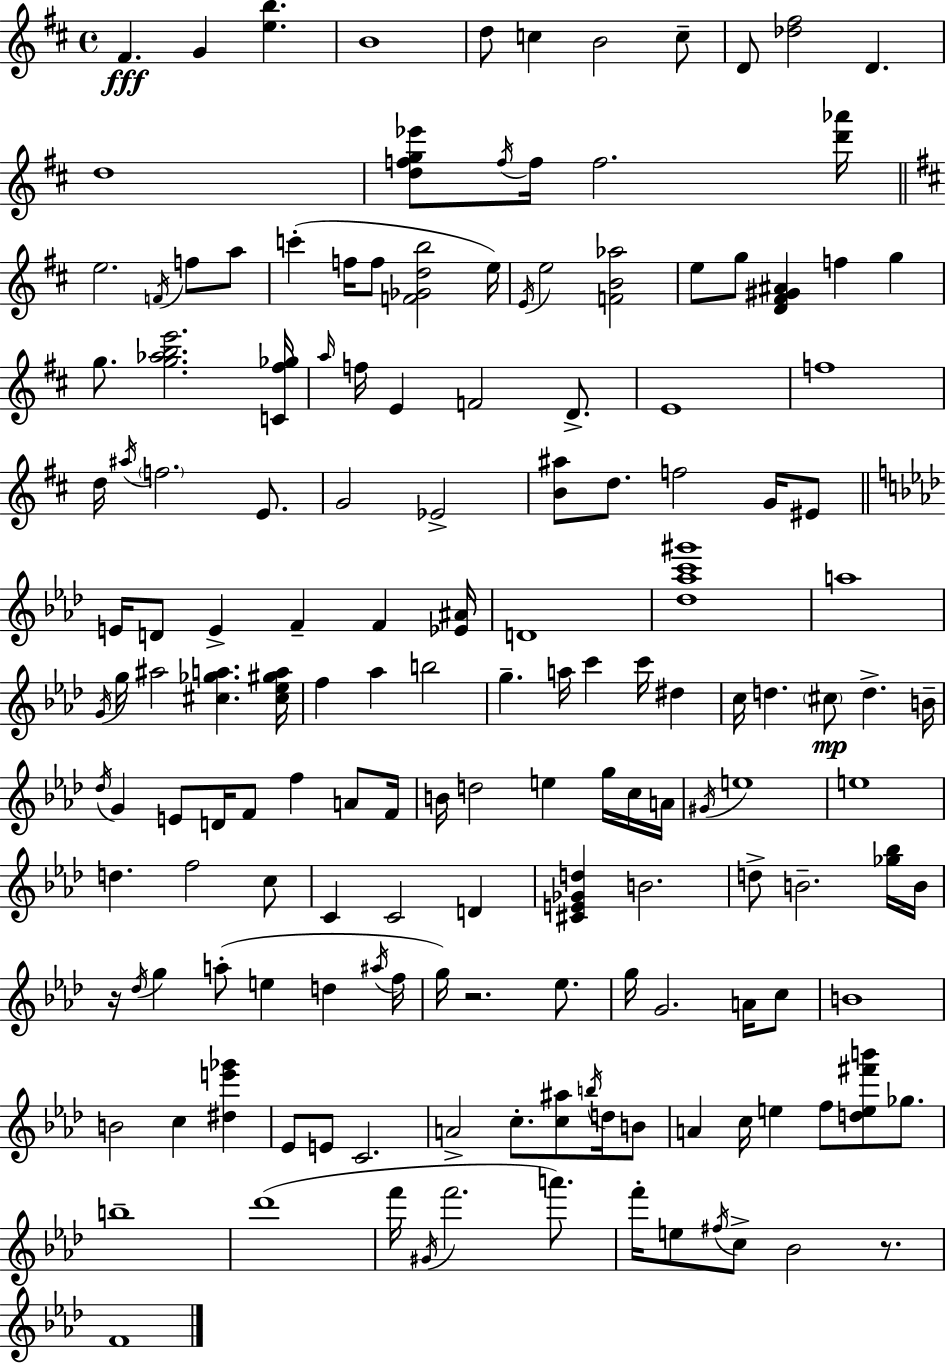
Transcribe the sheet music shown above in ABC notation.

X:1
T:
M:C
L:1/8
K:D
!fff!F3 G2 [eb]3 | B8 | d =c2 B4 !tenuto!=c | D [_df]4 =D3 |
d8 | [d=fg_e'] {/=f/2} =f/2 =f6 [d'_a']/2 ||
K:Bm
e6 {/=F/2} =f a | (.=c'2 =f/2 =f [=F_Gdb]4 e/2) | {/E/2} e4 [=FB_a]4 | e g [DF^G^A]2 =f2 =g2 |
g3/2 [g_abe']6 [=Cf_g]/2 | {a/2} =f/2 E2 =F4 !accent!D3/2 | E8 | =f8 |
d/2 {/^a/2} =f6 E3/2 | G4 !accent!_E4 | [B^a] d3/2 =f4 G/2 ^E ||
K:Ab
=E/2 =D !accent!=E2 !tenuto!F2 F2 [_E^A]/2 | =D8 | [dac'^g']8 | =a8 |
{/G/2} g/2 ^a4 [^c_g=a]3 [^ce^g=a]/2 | f2 a2 =b4 | !tenuto!g3 =a/2 c'2 c'/2 ^d2 | c/2 =d3 !mp!^c !accent!=d3 !tenuto!=B/2 |
{/d/2} G2 =E =D/2 F f2 =A F/2 | =B/2 =d4 =e2 g/2 c/2 =A/2 | {/^G/2} =e8 | =e8 |
=d3 f4 c | C2 C4 =D2 | [^C=E_G=d]2 =B6 | !accent!=d !tenuto!=B6 [_g_b]/2 =B/2 |
z/2 {/d/2} g2 (.=a =e2 =d2 {/^a/2} f/2 | g/2) z6 e3/2 | g/2 G6 =A/2 c | =B8 |
=B4 c2 [^d=e'_g']2 | E =E C6 | !accent!=A4 .c3/2 [c^a] {/=b/2} =d/2 =B | =A2 c/2 =e2 f [=d=e^f'=b'] _g3/2 |
!tenuto!=b8 | (d'8 | f'/2 {/^G/2} f'6 =a'3/2) | .f'/2 =e {/^f/2} !accent!c B4 z3/2 |
F8 |]